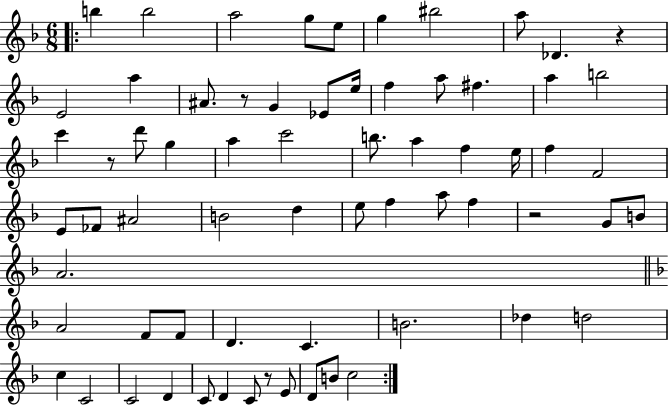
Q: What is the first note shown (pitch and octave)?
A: B5